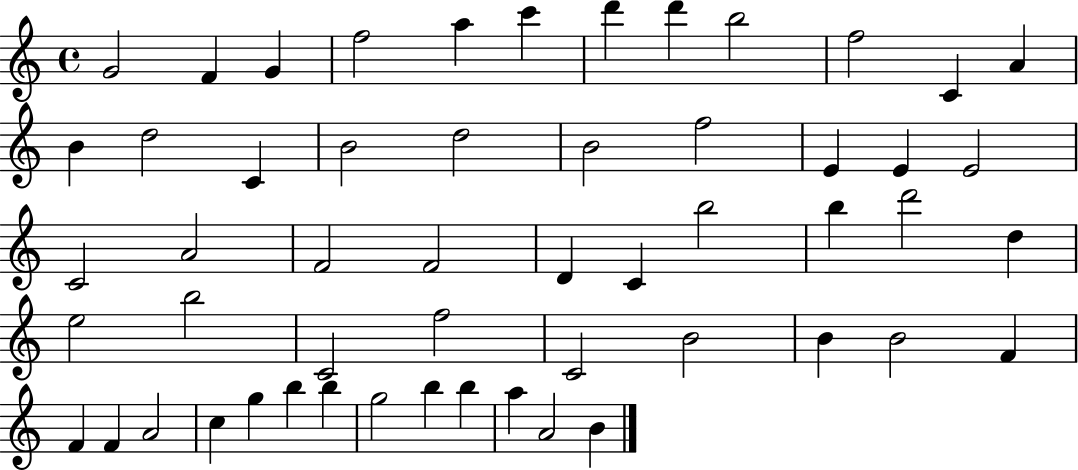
G4/h F4/q G4/q F5/h A5/q C6/q D6/q D6/q B5/h F5/h C4/q A4/q B4/q D5/h C4/q B4/h D5/h B4/h F5/h E4/q E4/q E4/h C4/h A4/h F4/h F4/h D4/q C4/q B5/h B5/q D6/h D5/q E5/h B5/h C4/h F5/h C4/h B4/h B4/q B4/h F4/q F4/q F4/q A4/h C5/q G5/q B5/q B5/q G5/h B5/q B5/q A5/q A4/h B4/q